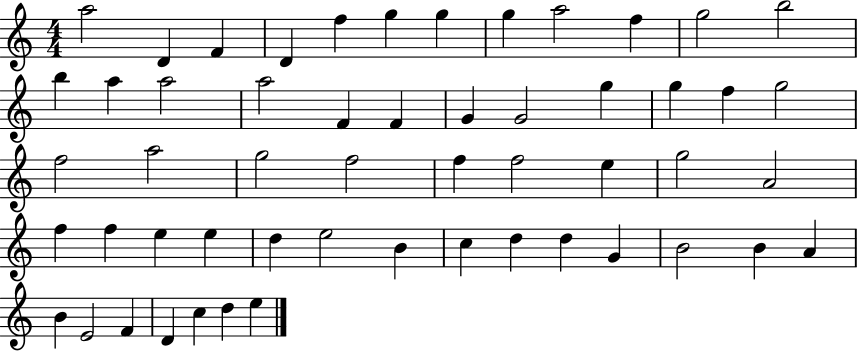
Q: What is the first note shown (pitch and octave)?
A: A5